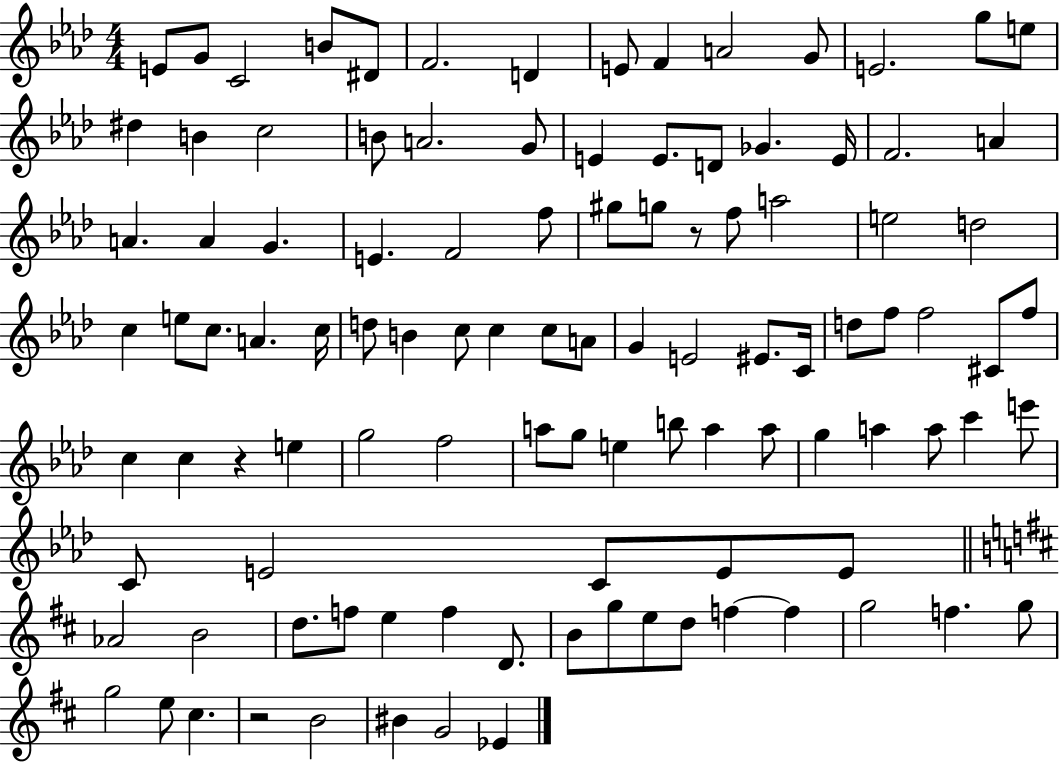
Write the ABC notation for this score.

X:1
T:
M:4/4
L:1/8
K:Ab
=E G C4 =B ^D | F6 =D2 | =E F2 =A4 G | =E6 g =e |
^d2 =B2 c4 | =B =A6 G | =E2 =E3/2 =D _G3 =E/2 | F6 =A2 |
=A3 =A2 G3 | =E3 F4 f | ^g =g z f =a4 | =e4 =d4 |
c2 =e c3/2 =A3 c/2 | =d =B2 c c2 c =A | G2 =E4 ^E3/2 C/2 | =d f f4 ^C f |
c2 c2 z2 =e2 | g4 f4 | =a g =e2 =b =a2 =a | g2 =a2 =a c'2 =e' |
C =E4 C =E =E ||
K:D
_A4 B4 | d3/2 =f e2 =f2 D3/2 | B g e d =f2- =f2 | g4 =f3 g |
g4 e c3 | z4 B4 | ^B2 G4 _E2 |]